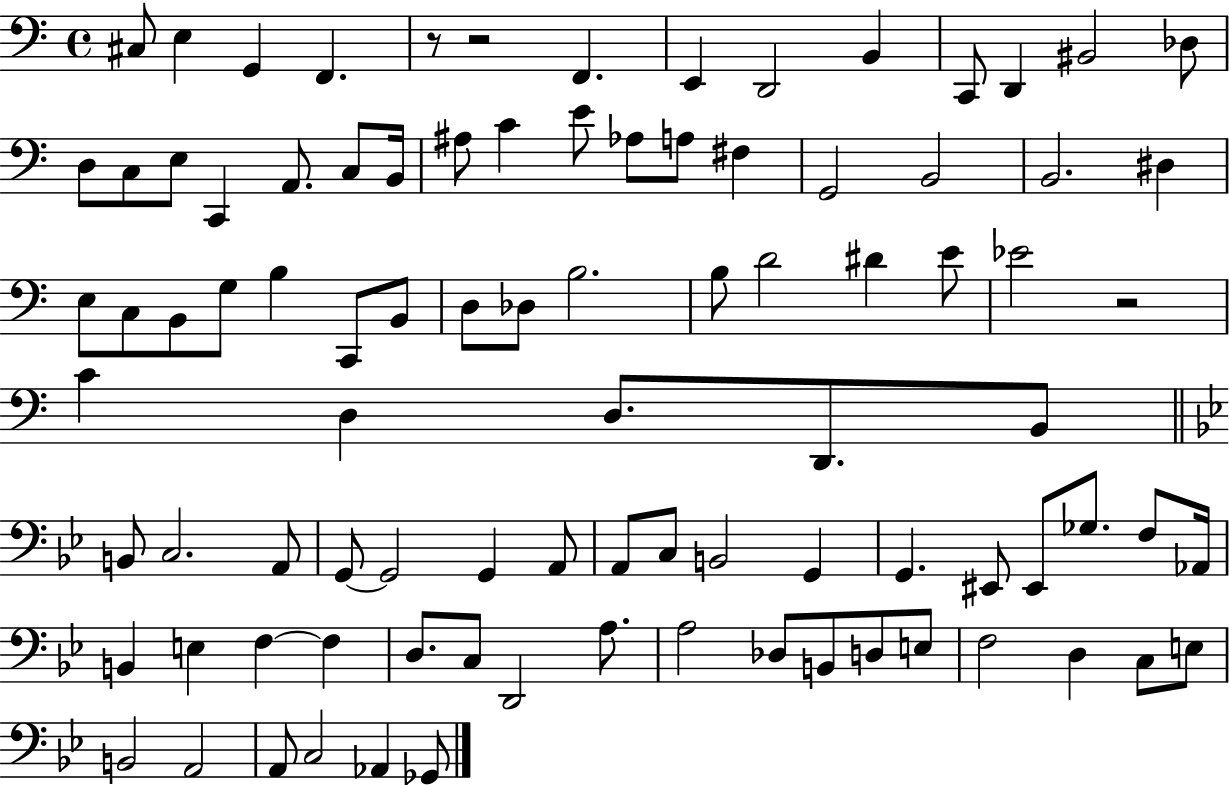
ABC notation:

X:1
T:
M:C
L:1/8
K:C clef=bass
^C, E,2 G,,2 F,,3 | z z4 F,,3 | E,,2 D,,4 B,,2 | C,, D,,2 ^B,,4 _D, |
D, C, E, C,,2 A,,3/2 C, B,,/2 | ^A, C2 E _A, =A, ^F,2 | G,,4 B,,4 | B,,6 ^D,2 |
E, C, B,, G, B,2 C,, B,, | D, _D, B,6 | B, D4 ^D2 E | _E4 z4 |
C2 D,2 D,3/2 D,,3/2 B,, ||
K:Bb clef=bass
=B,, C,6 A,, | G,,- G,,4 G,,2 A,, | A,, C, =B,,4 G,,2 | G,,3 ^E,, ^E,, _G,3/2 F, _A,,/2 |
=B,,2 =E,2 F,2- F,2 | D,3/2 C, D,,4 A,3/2 | A,4 _D, =B,, =D, =E, | F,4 D,2 C, =E, |
=B,,4 A,,4 | A,, C,4 _A,,2 _G,, |]